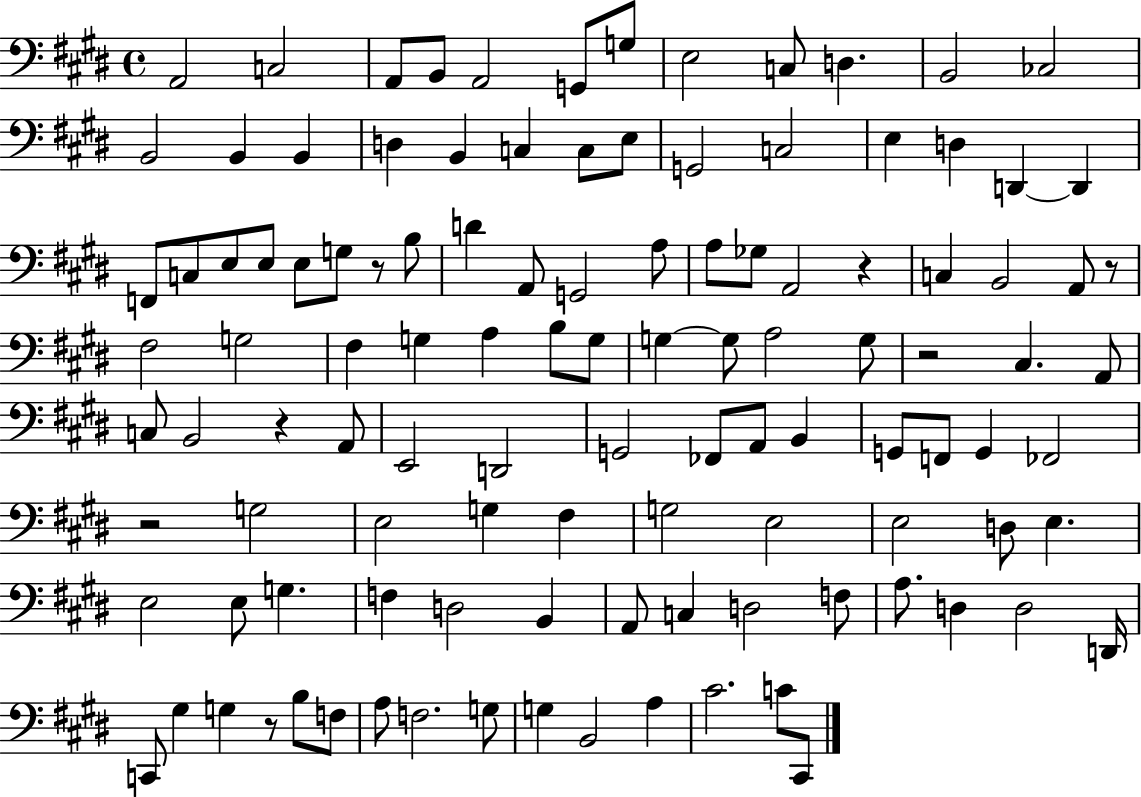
{
  \clef bass
  \time 4/4
  \defaultTimeSignature
  \key e \major
  a,2 c2 | a,8 b,8 a,2 g,8 g8 | e2 c8 d4. | b,2 ces2 | \break b,2 b,4 b,4 | d4 b,4 c4 c8 e8 | g,2 c2 | e4 d4 d,4~ d,4 | \break f,8 c8 e8 e8 e8 g8 r8 b8 | d'4 a,8 g,2 a8 | a8 ges8 a,2 r4 | c4 b,2 a,8 r8 | \break fis2 g2 | fis4 g4 a4 b8 g8 | g4~ g8 a2 g8 | r2 cis4. a,8 | \break c8 b,2 r4 a,8 | e,2 d,2 | g,2 fes,8 a,8 b,4 | g,8 f,8 g,4 fes,2 | \break r2 g2 | e2 g4 fis4 | g2 e2 | e2 d8 e4. | \break e2 e8 g4. | f4 d2 b,4 | a,8 c4 d2 f8 | a8. d4 d2 d,16 | \break c,8 gis4 g4 r8 b8 f8 | a8 f2. g8 | g4 b,2 a4 | cis'2. c'8 cis,8 | \break \bar "|."
}